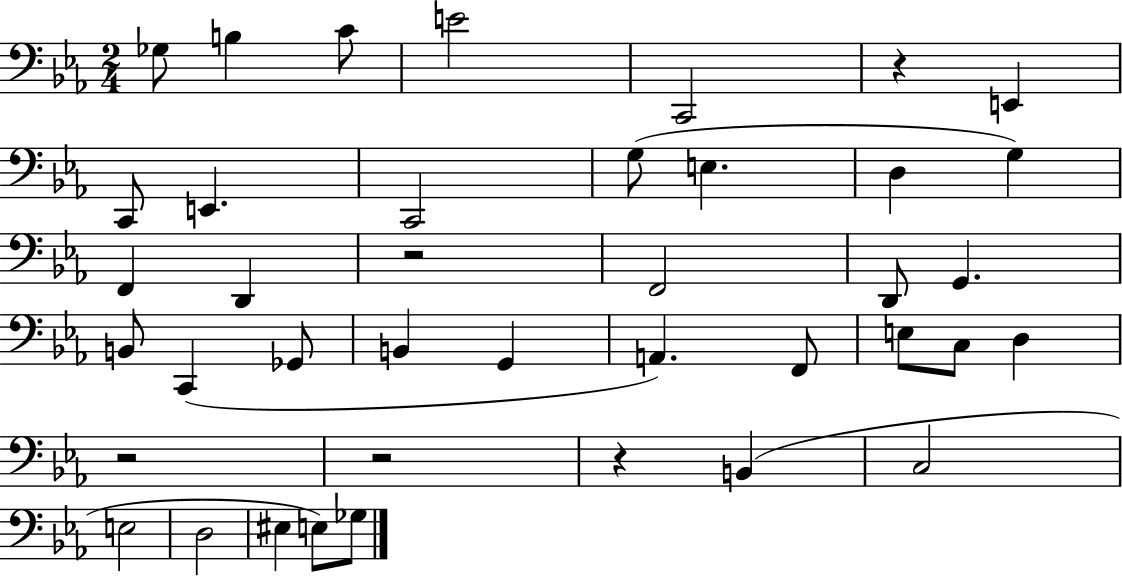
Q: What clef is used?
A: bass